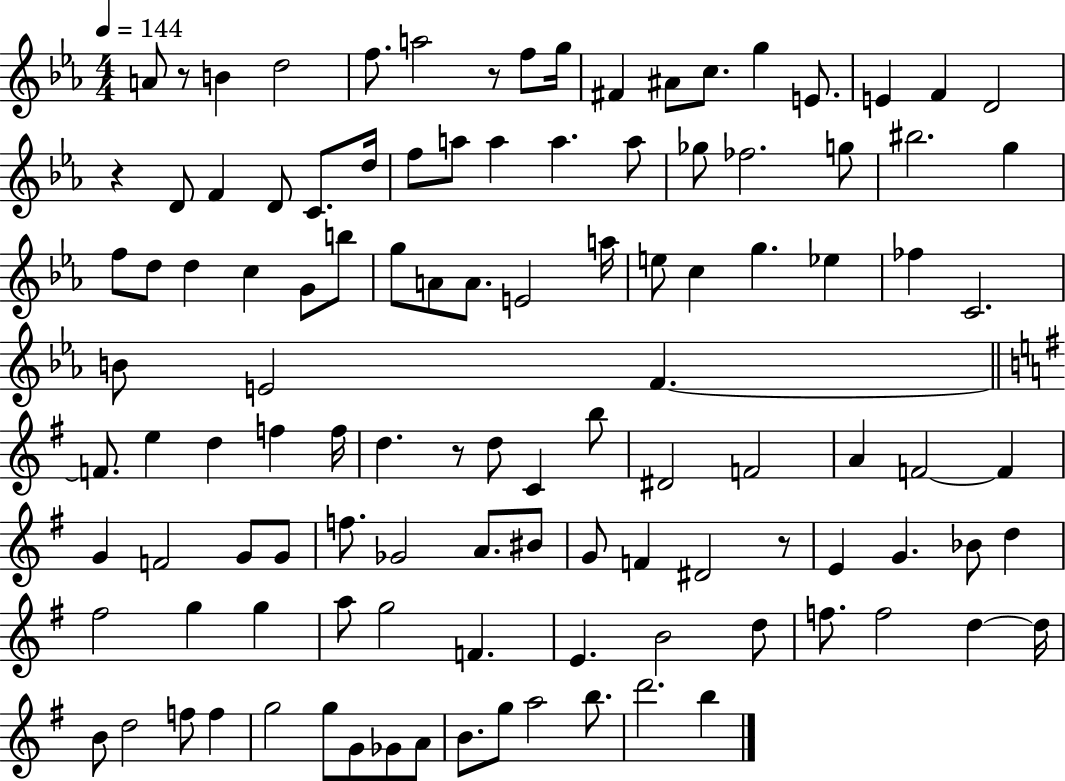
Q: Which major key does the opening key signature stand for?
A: Eb major